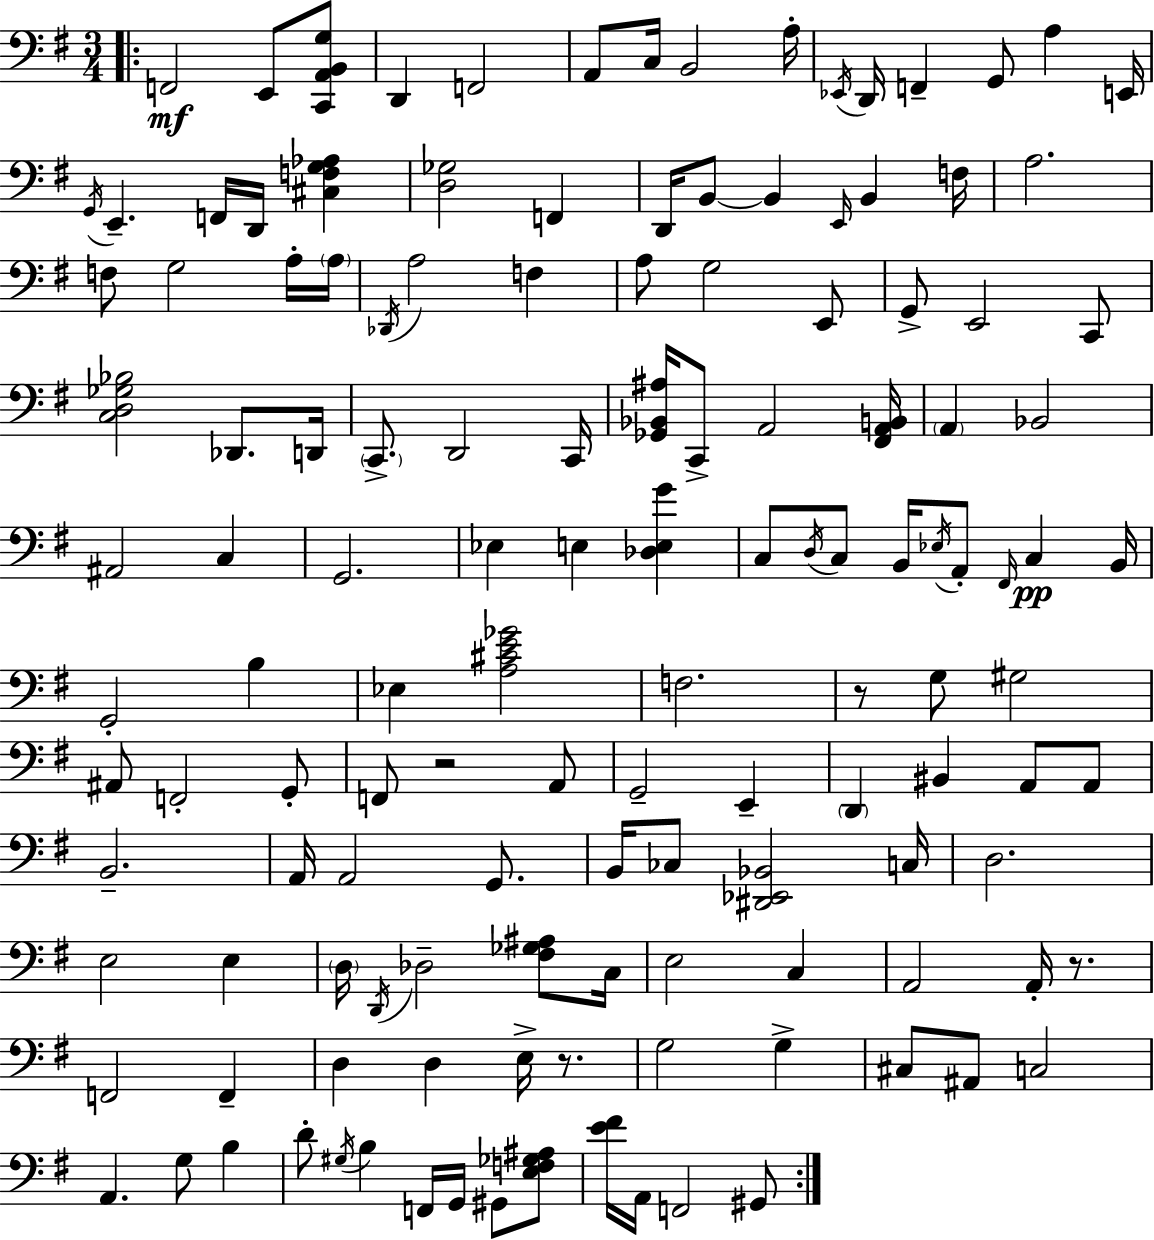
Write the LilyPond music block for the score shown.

{
  \clef bass
  \numericTimeSignature
  \time 3/4
  \key e \minor
  \repeat volta 2 { \bar ".|:" f,2\mf e,8 <c, a, b, g>8 | d,4 f,2 | a,8 c16 b,2 a16-. | \acciaccatura { ees,16 } d,16 f,4-- g,8 a4 e,16 | \break \acciaccatura { g,16 } e,4.-- f,16 d,16 <cis f g aes>4 | <d ges>2 f,4 | d,16 b,8~ b,4 \grace { e,16 } b,4 f16 | a2. | \break f8 g2 a16-. \parenthesize a16 | \acciaccatura { des,16 } a2 f4 | a8 g2 e,8 | g,8-> e,2 c,8 | \break <c d ges bes>2 des,8. d,16 | \parenthesize c,8.-> d,2 c,16 | <ges, bes, ais>16 c,8-> a,2 <fis, a, b,>16 | \parenthesize a,4 bes,2 | \break ais,2 c4 | g,2. | ees4 e4 <des e g'>4 | c8 \acciaccatura { d16 } c8 b,16 \acciaccatura { ees16 } a,8-. \grace { fis,16 } c4\pp b,16 | \break g,2-. b4 | ees4 <a cis' e' ges'>2 | f2. | r8 g8 gis2 | \break ais,8 f,2-. g,8-. | f,8 r2 a,8 | g,2-- e,4-- | \parenthesize d,4 bis,4 a,8 a,8 | \break b,2.-- | a,16 a,2 g,8. | b,16 ces8 <dis, ees, bes,>2 c16 | d2. | \break e2 e4 | \parenthesize d16 \acciaccatura { d,16 } des2-- <fis ges ais>8 c16 | e2 c4 | a,2 a,16-. r8. | \break f,2 f,4-- | d4 d4 e16-> r8. | g2 g4-> | cis8 ais,8 c2 | \break a,4. g8 b4 | d'8-. \acciaccatura { gis16 } b4 f,16 g,16 gis,8 <e f ges ais>8 | <e' fis'>16 a,16 f,2 gis,8 | }
}